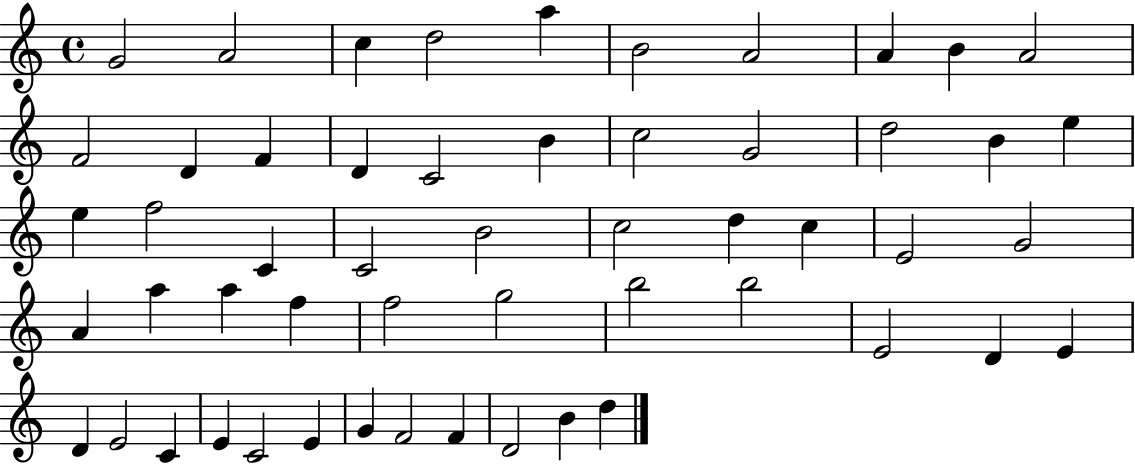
{
  \clef treble
  \time 4/4
  \defaultTimeSignature
  \key c \major
  g'2 a'2 | c''4 d''2 a''4 | b'2 a'2 | a'4 b'4 a'2 | \break f'2 d'4 f'4 | d'4 c'2 b'4 | c''2 g'2 | d''2 b'4 e''4 | \break e''4 f''2 c'4 | c'2 b'2 | c''2 d''4 c''4 | e'2 g'2 | \break a'4 a''4 a''4 f''4 | f''2 g''2 | b''2 b''2 | e'2 d'4 e'4 | \break d'4 e'2 c'4 | e'4 c'2 e'4 | g'4 f'2 f'4 | d'2 b'4 d''4 | \break \bar "|."
}